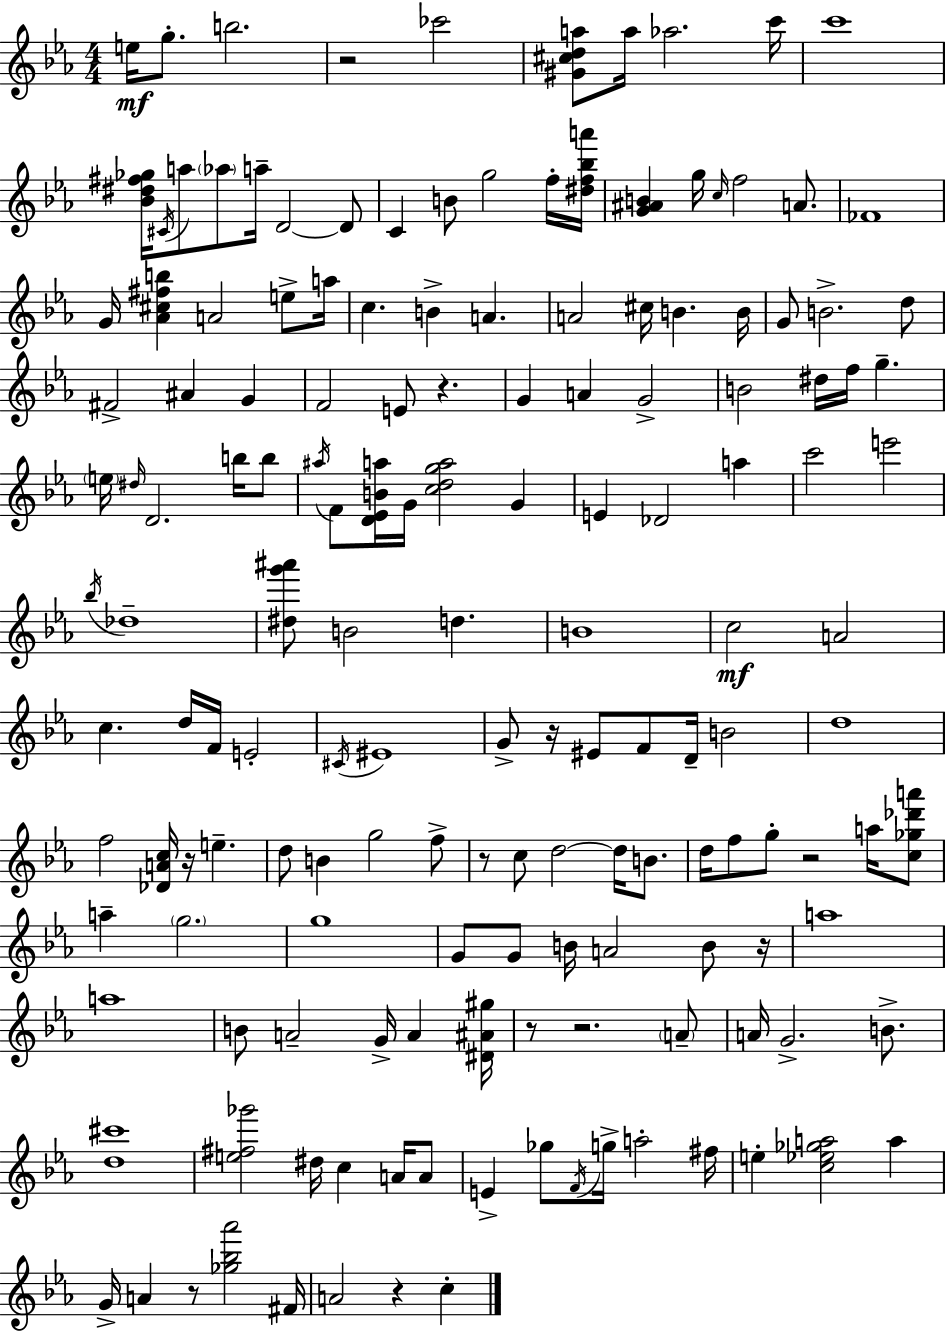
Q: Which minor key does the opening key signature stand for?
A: C minor